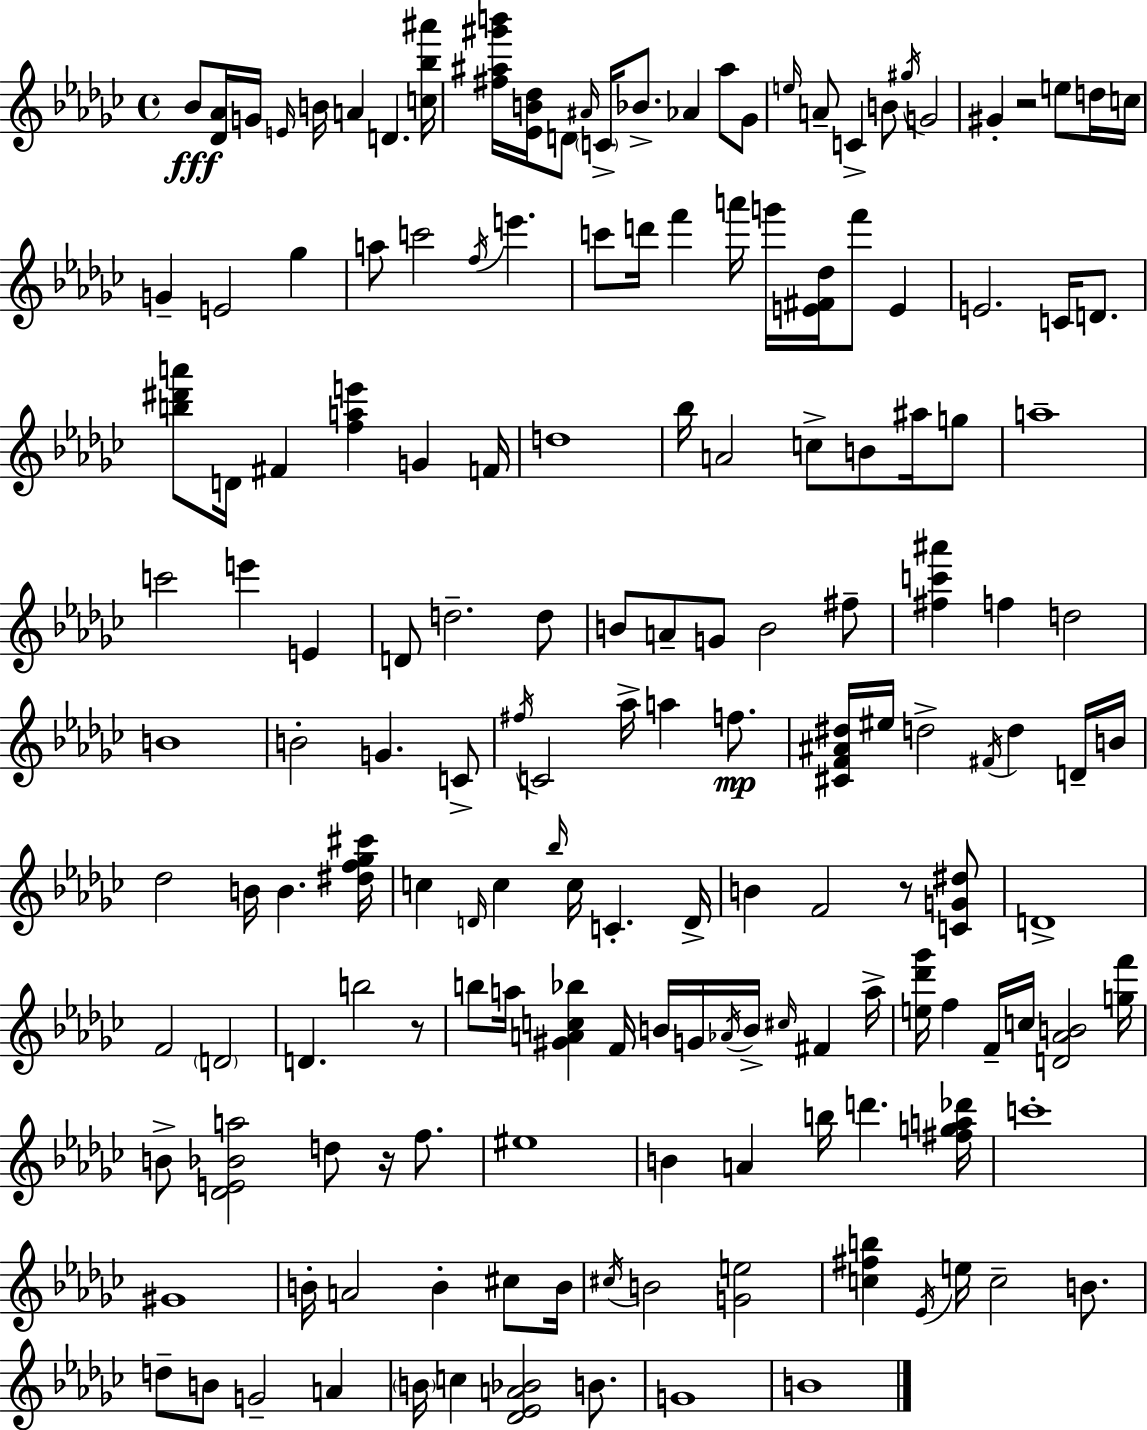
X:1
T:
M:C
L:1/8
K:Ebm
!fff!B [DA]/2 =G/2 {=E/2} =B/2 =A2 =D3 [=c_b^a']/2 | [^f^a^g'=b']/2 [E=Bd]/2 =D {^A/2} !accent!=C/2 !accent!_B3/2 _A2 ^a _G | {=e/2} !tenuto!=A !accent!=C2 =B {/^g/2} =G4 | .^G2 z4 =e =d/2 =c/2 |
!tenuto!=G2 =E4 _g2 | =a =c'4 {/f/2} =e'3 | =c' =d'/2 f'2 =a'/2 =g'/2 [=E^F_d]/2 =f' =E2 | =E6 =C/2 =D3/2 |
[=b^d'=a'] =D/2 ^F2 [=f=a=e']2 =G2 =F/2 | =d8 | b/2 =A4 !accent!=c =B ^a/2 =g | !tenuto!=a8 |
=c'4 =e'2 =E2 | =D !tenuto!=d6 =d | =B !tenuto!=A =G =B4 !tenuto!^f | [^f=c'^a']2 =f2 =d4 |
=B8 | .=B4 =G3 !accent!=C | {/^f/2} =C4 !accent!a/2 =a2 !mp!=f3/2 | [^CF^A^d]/2 ^e/2 !accent!=d4 {/^F/2} =d2 !tenuto!=D/2 =B/2 |
d4 =B/2 =B3 [^dfg^c']/2 | =c2 {=D/2} =c2 {b/2} =c/2 .=C3 !accent!=D/2 | =B2 F4 z [=C=G^d] | !accent!=D8 |
F4 =D4 | =D3 =b4 z | =b =a/2 [^G=A=c_b]2 F/2 =B/2 =G/2 {/_A/2} !accent!=B/2 {^c/2} ^F2 !accent!=a/2 | [=ed'g']/2 f2 !tenuto!F/2 =c/2 [=DA=B]4 [=gf']/2 |
!accent!=B [D=E_B=a]4 =d z/2 f3/2 | ^e8 | =B2 =A2 =b/2 =d'3 [^f=g=a_d']/2 | .=c'8 |
^G8 | .=B/2 =A4 .=B2 ^c =B/2 | {/^c/2} =B4 [=G=e]4 | [=c^f=b]2 {/E/2} =e/2 !tenuto!=c4 =B3/2 |
!tenuto!=d =B !tenuto!=G4 =A2 | =B/2 =c2 [DE=A_B]4 =B3/2 | =G8 | =B8 |]